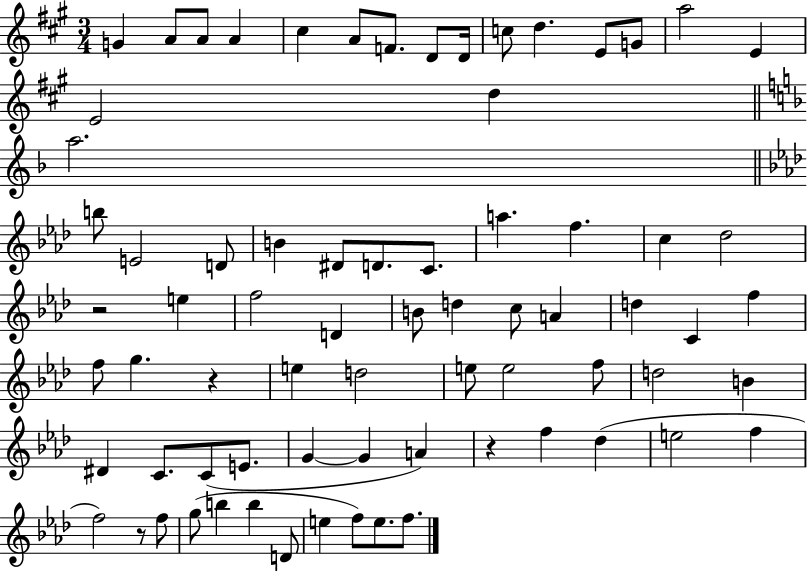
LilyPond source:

{
  \clef treble
  \numericTimeSignature
  \time 3/4
  \key a \major
  g'4 a'8 a'8 a'4 | cis''4 a'8 f'8. d'8 d'16 | c''8 d''4. e'8 g'8 | a''2 e'4 | \break e'2 d''4 | \bar "||" \break \key f \major a''2. | \bar "||" \break \key aes \major b''8 e'2 d'8 | b'4 dis'8 d'8. c'8. | a''4. f''4. | c''4 des''2 | \break r2 e''4 | f''2 d'4 | b'8 d''4 c''8 a'4 | d''4 c'4 f''4 | \break f''8 g''4. r4 | e''4 d''2 | e''8 e''2 f''8 | d''2 b'4 | \break dis'4 c'8. c'8( e'8. | g'4~ g'4 a'4) | r4 f''4 des''4( | e''2 f''4 | \break f''2) r8 f''8 | g''8( b''4 b''4 d'8 | e''4 f''8) e''8. f''8. | \bar "|."
}